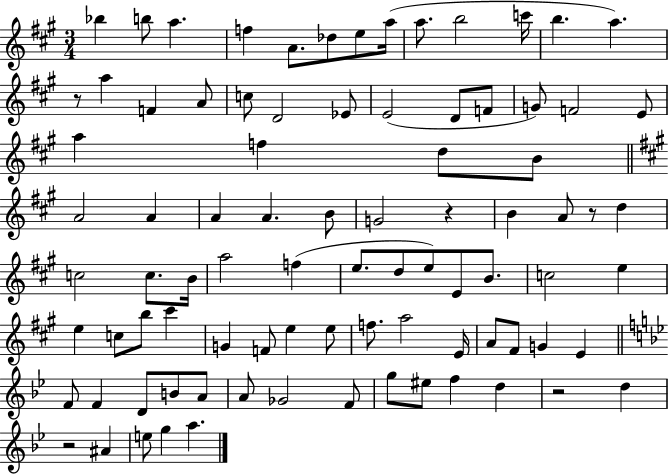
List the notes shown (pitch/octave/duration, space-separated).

Bb5/q B5/e A5/q. F5/q A4/e. Db5/e E5/e A5/s A5/e. B5/h C6/s B5/q. A5/q. R/e A5/q F4/q A4/e C5/e D4/h Eb4/e E4/h D4/e F4/e G4/e F4/h E4/e A5/q F5/q D5/e B4/e A4/h A4/q A4/q A4/q. B4/e G4/h R/q B4/q A4/e R/e D5/q C5/h C5/e. B4/s A5/h F5/q E5/e. D5/e E5/e E4/e B4/e. C5/h E5/q E5/q C5/e B5/e C#6/q G4/q F4/e E5/q E5/e F5/e. A5/h E4/s A4/e F#4/e G4/q E4/q F4/e F4/q D4/e B4/e A4/e A4/e Gb4/h F4/e G5/e E#5/e F5/q D5/q R/h D5/q R/h A#4/q E5/e G5/q A5/q.